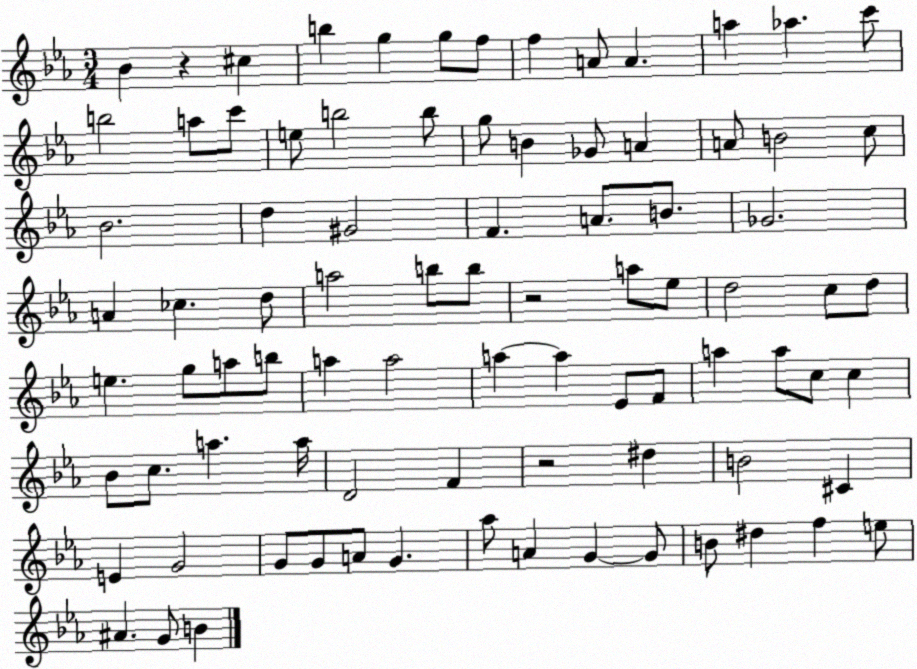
X:1
T:
M:3/4
L:1/8
K:Eb
B2 z2 ^c2 | =b2 g2 g f | f2 =A =A3 | =a2 _a3 c' |
=b4 =a c' | =e =b4 =b | g =B2 _G =A2 | =A =B4 c |
B6 | d2 ^G4 | F3 =A3/2 =B3/2 | _G6 |
=A2 _c3 d | =a4 =b =b | z4 =a e | d4 c d |
=e3 g =a =b | =a2 =a4 | =a2- =a2 E F | =a2 =a c c2 |
B c3/2 =a3 =a/2 | D4 F2 | z4 ^d2 | =B4 ^C2 |
=E2 G4 | G G =A G3 | a =A2 G2- G | =B ^d2 f2 =e |
^A3 G =B2 |]